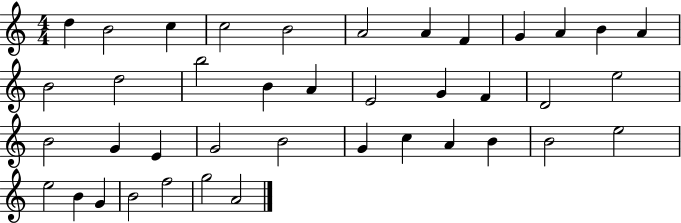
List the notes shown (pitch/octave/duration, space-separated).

D5/q B4/h C5/q C5/h B4/h A4/h A4/q F4/q G4/q A4/q B4/q A4/q B4/h D5/h B5/h B4/q A4/q E4/h G4/q F4/q D4/h E5/h B4/h G4/q E4/q G4/h B4/h G4/q C5/q A4/q B4/q B4/h E5/h E5/h B4/q G4/q B4/h F5/h G5/h A4/h